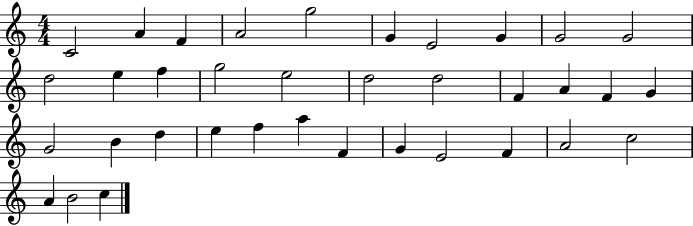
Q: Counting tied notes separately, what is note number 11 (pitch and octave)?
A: D5